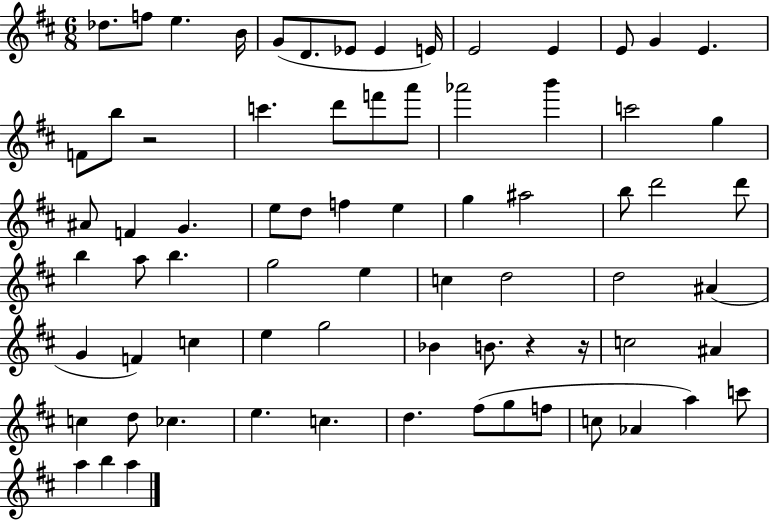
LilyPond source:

{
  \clef treble
  \numericTimeSignature
  \time 6/8
  \key d \major
  des''8. f''8 e''4. b'16 | g'8( d'8. ees'8 ees'4 e'16) | e'2 e'4 | e'8 g'4 e'4. | \break f'8 b''8 r2 | c'''4. d'''8 f'''8 a'''8 | aes'''2 b'''4 | c'''2 g''4 | \break ais'8 f'4 g'4. | e''8 d''8 f''4 e''4 | g''4 ais''2 | b''8 d'''2 d'''8 | \break b''4 a''8 b''4. | g''2 e''4 | c''4 d''2 | d''2 ais'4( | \break g'4 f'4) c''4 | e''4 g''2 | bes'4 b'8. r4 r16 | c''2 ais'4 | \break c''4 d''8 ces''4. | e''4. c''4. | d''4. fis''8( g''8 f''8 | c''8 aes'4 a''4) c'''8 | \break a''4 b''4 a''4 | \bar "|."
}